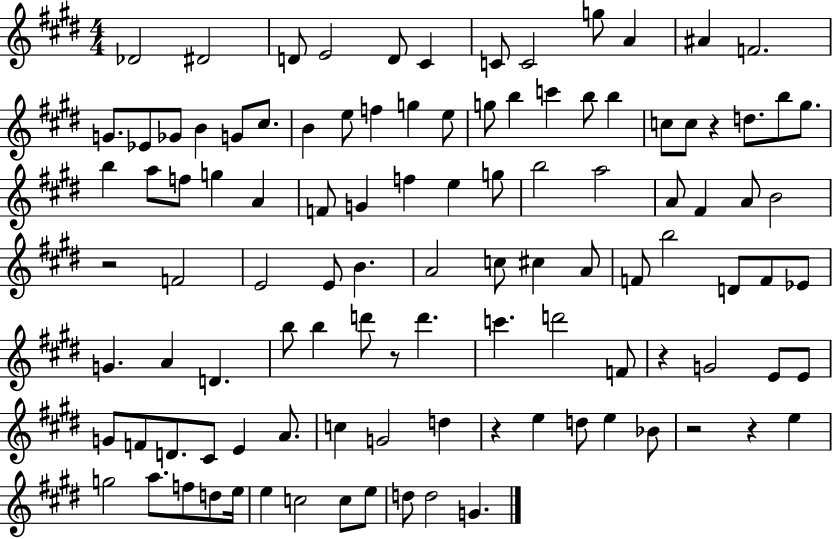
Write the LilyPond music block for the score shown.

{
  \clef treble
  \numericTimeSignature
  \time 4/4
  \key e \major
  des'2 dis'2 | d'8 e'2 d'8 cis'4 | c'8 c'2 g''8 a'4 | ais'4 f'2. | \break g'8. ees'8 ges'8 b'4 g'8 cis''8. | b'4 e''8 f''4 g''4 e''8 | g''8 b''4 c'''4 b''8 b''4 | c''8 c''8 r4 d''8. b''8 gis''8. | \break b''4 a''8 f''8 g''4 a'4 | f'8 g'4 f''4 e''4 g''8 | b''2 a''2 | a'8 fis'4 a'8 b'2 | \break r2 f'2 | e'2 e'8 b'4. | a'2 c''8 cis''4 a'8 | f'8 b''2 d'8 f'8 ees'8 | \break g'4. a'4 d'4. | b''8 b''4 d'''8 r8 d'''4. | c'''4. d'''2 f'8 | r4 g'2 e'8 e'8 | \break g'8 f'8 d'8. cis'8 e'4 a'8. | c''4 g'2 d''4 | r4 e''4 d''8 e''4 bes'8 | r2 r4 e''4 | \break g''2 a''8. f''8 d''8 e''16 | e''4 c''2 c''8 e''8 | d''8 d''2 g'4. | \bar "|."
}